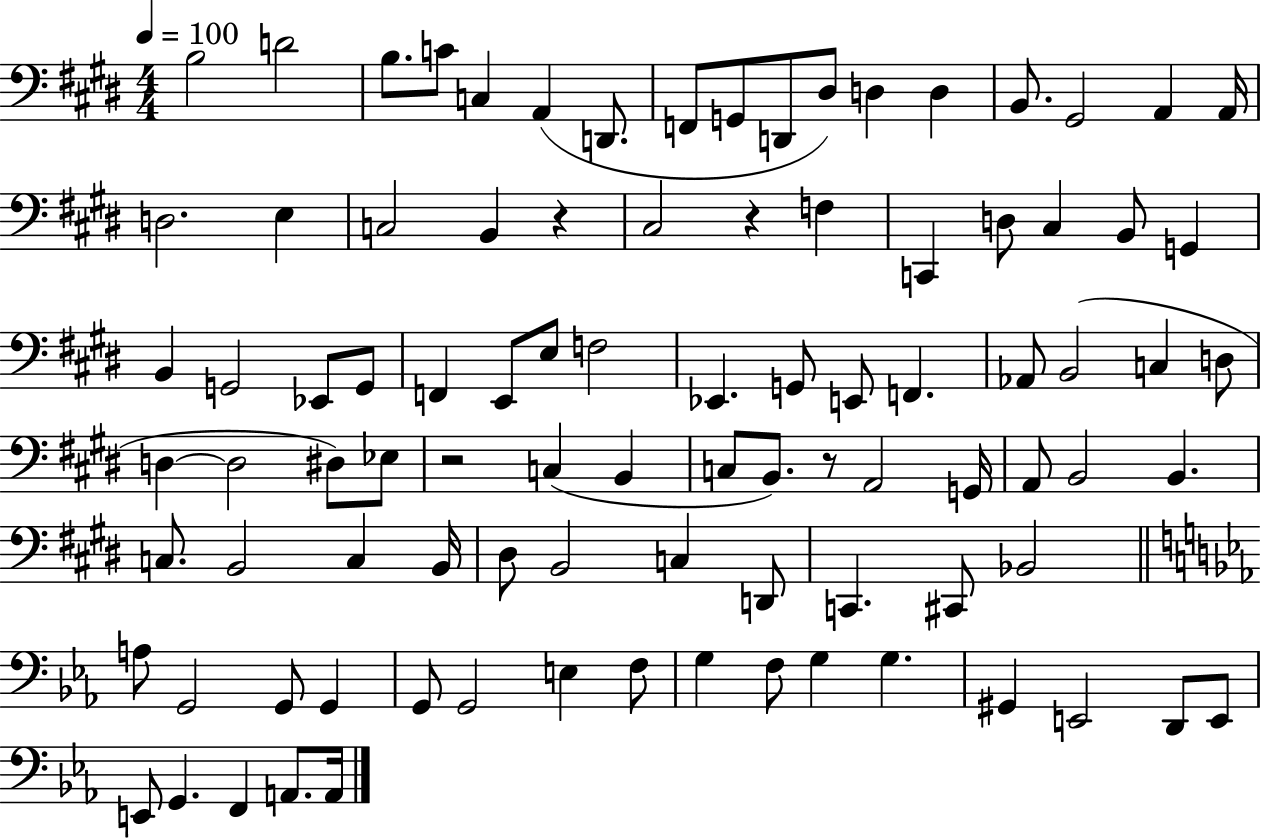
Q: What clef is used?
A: bass